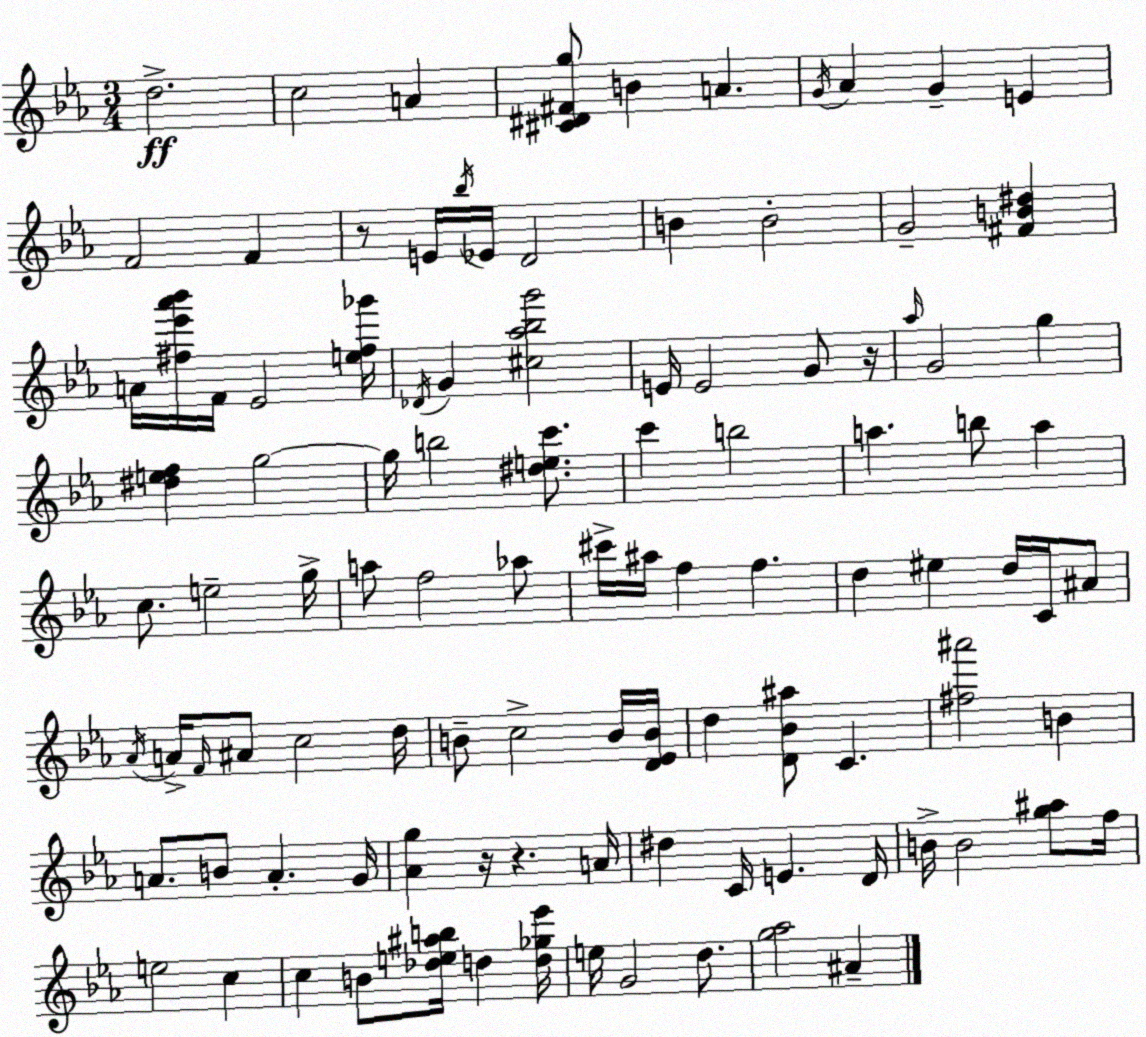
X:1
T:
M:3/4
L:1/8
K:Eb
!ff!!accent!d6 | c4 =A2 | [^C^D^Fg] =B2 =A3 | {/G/2} A2 !tenuto!G2 =E2 |
F4 F2 | z =E/2 {/b/2} _E/2 D4 | =B2 .=B4 | !tenuto!G4 [^F=B^d]2 |
=A/2 [^fe'_a'b']/2 =F/2 E4 [=e^f_g']/2 | {/_D/2} G2 [^cabg']4 | =E/2 =E4 G z/2 | {a/2} G4 g2 |
[^d=ef]2 g4- | g/2 =b4 [^d=ec']3/2 | c'2 =b4 | =a3 =b =a2 |
c3/2 !tenuto!=e4 !accent!g/2 | =a f4 _a | !accent!^c'/2 ^a/2 f2 f3 | d2 ^e2 d/2 C/2 ^A |
{/A/2} !accent!=A/2 {F/2} ^A c4 d/2 | !tenuto!=B !accent!c4 =B/2 [DE=B]/2 | d2 [DB^a] C3 | [^f^a']4 =B2 |
=A3/2 =B .=A3 G/2 | [Ag]2 z/2 z3 =A/2 | ^d2 C/2 =E3 =D/2 | !accent!=B/2 =B4 [g^a] f/2 |
=e4 c2 | c2 =B [_d=e^a=b]/2 =d2 [=d_g_e']/2 | =e/2 G4 d3/2 | [ga]4 !tenuto!^A2 |]